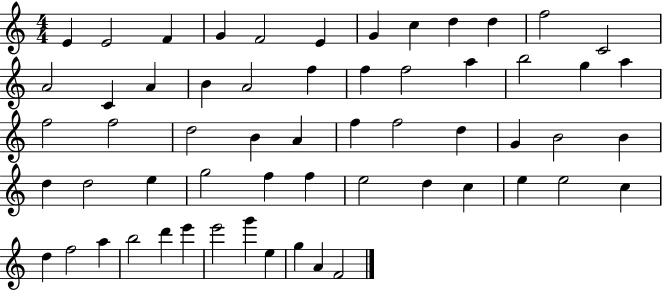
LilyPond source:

{
  \clef treble
  \numericTimeSignature
  \time 4/4
  \key c \major
  e'4 e'2 f'4 | g'4 f'2 e'4 | g'4 c''4 d''4 d''4 | f''2 c'2 | \break a'2 c'4 a'4 | b'4 a'2 f''4 | f''4 f''2 a''4 | b''2 g''4 a''4 | \break f''2 f''2 | d''2 b'4 a'4 | f''4 f''2 d''4 | g'4 b'2 b'4 | \break d''4 d''2 e''4 | g''2 f''4 f''4 | e''2 d''4 c''4 | e''4 e''2 c''4 | \break d''4 f''2 a''4 | b''2 d'''4 e'''4 | e'''2 g'''4 e''4 | g''4 a'4 f'2 | \break \bar "|."
}